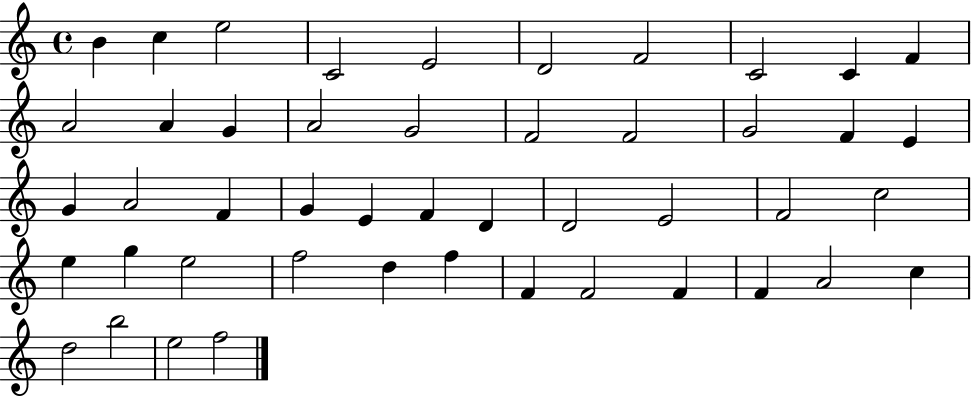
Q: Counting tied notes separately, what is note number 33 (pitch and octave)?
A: G5